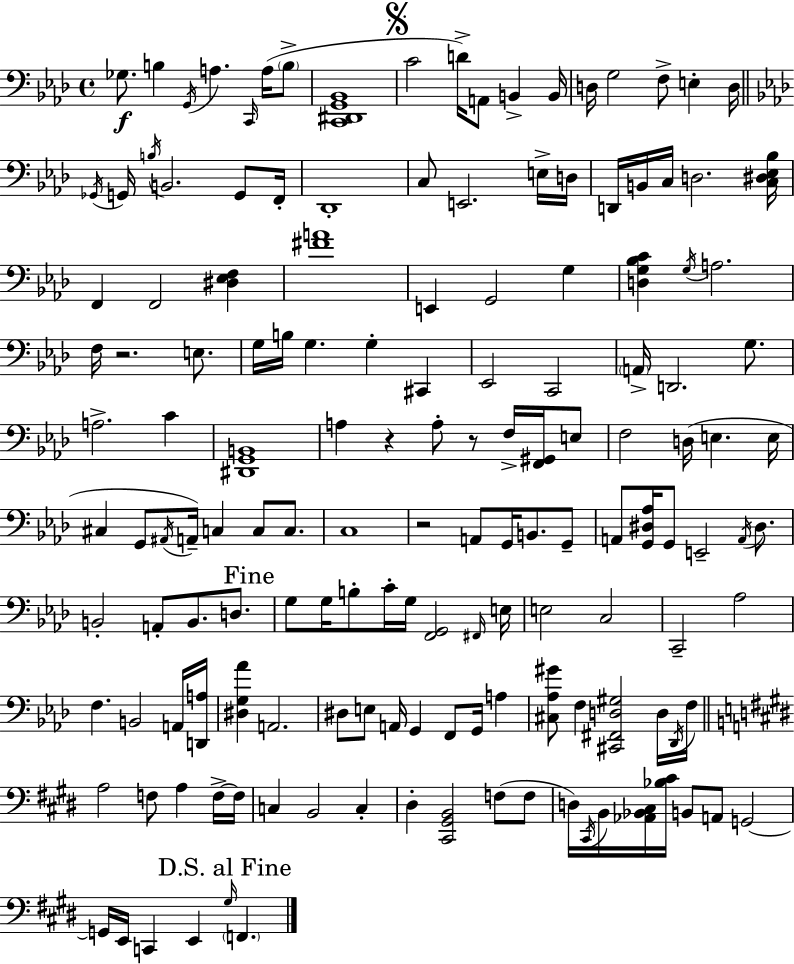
X:1
T:
M:C
L:1/8
K:Fm clef=bass
!f!_G,3/2 =B,2 {/=G,,/2} =A,3 {C,,/2} (=A,/2 !accent!=B, | [C,,^D,,G,,B,,]8 !segno!| C4 !accent!=D/2) =A,, !accent!=B,,2 =B,,/2 | =D,/2 G,4 !accent!F, .=E,2 =D,/2 ||
K:Fm clef=bass
{/_G,,/2} =G,,/2 {/=B,/2} =B,,6 =G,, .F,,/2 | .D,,8 | C, =E,,6 !accent!=E,/2 =D,/2 | =D,,/2 =B,,/2 C,/2 =D,6 [C,^D,E,_B,]/2 |
F,,2 F,,4 [^D,E,F,]2 | [^F=A]8 | =E,,2 G,,4 G,2 | [=D,G,B,C]2 {/G,/2} =A,6 |
F,/2 z6 =E,3/2 | G,/2 =B,/2 G,3 .G,2 ^C,,2 | E,,4 C,,4 | !accent!=A,,/2 =D,,6 G,3/2 |
!accent!=A,6 C2 | [^D,,G,,=B,,]8 | =A,2 z2 .=A, z !accent!F,/2 [F,,^G,,]/2 =E, | F,4 (=D,/2 =E,3 =E,/2 |
^C,2 G,, {/^A,,/2} !tenuto!=A,,/2) =C,2 =C, =C,3/2 | C,8 | z4 =A,, G,,/2 =B,,3/2 !tenuto!G,, | =A,, [G,,^D,_A,]/2 G,, !tenuto!=E,,4 {/=A,,/2} ^D,3/2 |
.=B,,4 .=A,, =B,,3/2 =D,3/2 "^Fine"| G, G,/2 .=B, .C/2 G,/2 [F,,G,,]4 {^F,,/2} =E,/2 | =E,4 C,4 | !tenuto!C,,4 A,4 |
F,3 =B,,4 =A,,/2 [=D,,=A,]/2 | [^D,G,A]2 =A,,6 | ^D, =E, =A,,/2 G,,2 F,, G,,/2 =A,2 | [^C,A,^G] F,2 [^C,,^F,,=D,^G,]4 =D,/2 {/_D,,/2} =F,/2 ||
K:E clef=bass
A,4 =F, A,2 !accent!=F,/2- =F,/2 | =C,2 B,,4 .=C,2 | .D,2 [C,,G,,B,,]4 (=F, =F, | =D,/2) {/C,,/2} B,,/2 [_A,,_B,,C,]/2 [_B,C]/2 =B,, =A,, =G,,4- |
=G,,/2 E,,/2 =C,,2 E,,2 {^G,/2} =F,,3 "^D.S. al Fine"|]